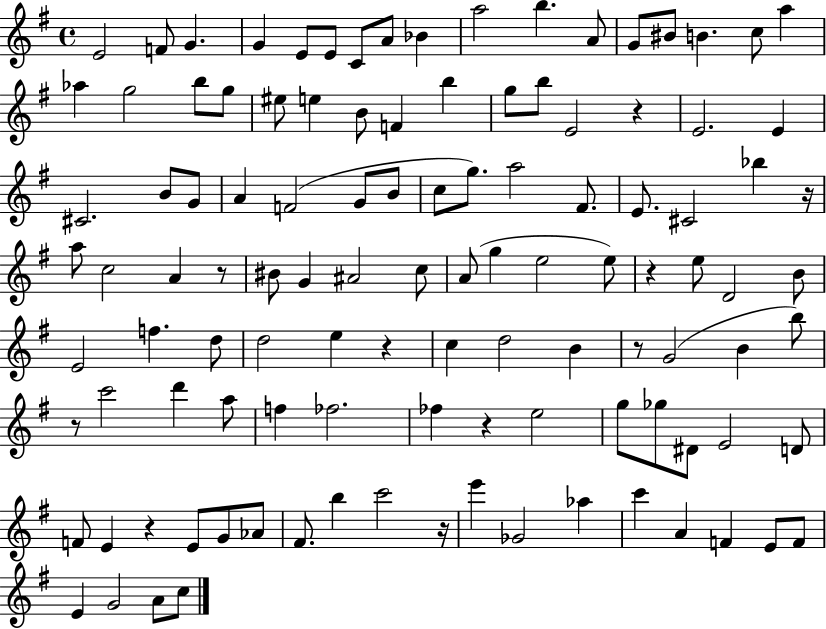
X:1
T:
M:C
L:1/8
K:G
E4 =F G3 | G2 E E C A _B2 | a4 b3 A | G ^B =B3 c a2 |
_a2 g4 b g | ^e =e2 B =F2 b2 | g b E4 z2 | E6 E2 |
^C6 B G | A2 (=F4 G B | c g3/2) a4 F3/2 | E3/2 ^C4 _b2 z/2 |
a c4 A2 z | ^B G2 ^A4 c | (A g2 e4 e) | z2 e D4 B |
E4 =f3 d | d4 e2 z2 | c2 d4 B2 | z (G4 B2 b) |
z c'4 d'2 a | =f2 _f6 | _f2 z2 e4 | g _g ^D E4 =D |
=F E2 z2 E G _A | F3/2 b2 c'4 z/2 | e'2 _G4 _a2 | c'2 A2 =F2 E =F |
E2 G4 A c |]